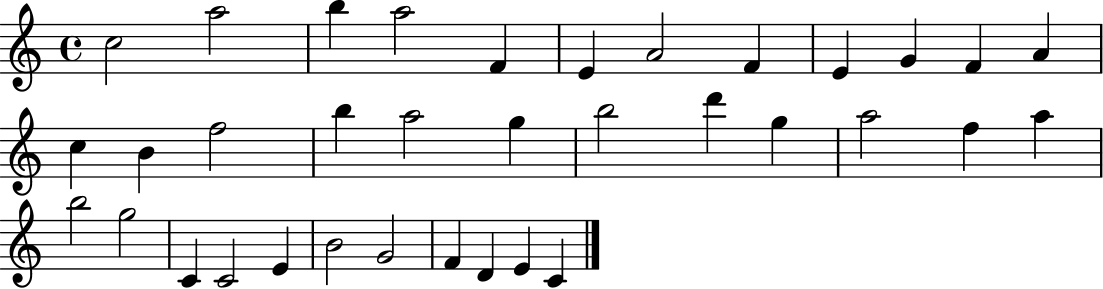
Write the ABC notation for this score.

X:1
T:
M:C
L:1/8
K:C
c4 a4 | b2 a4 F2 | E2 A4 F2 | E2 G2 F2 A2 |
c2 B2 f4 | b2 a4 g2 | b4 d'2 g2 | a4 f2 a2 |
b4 g4 | C2 C4 E2 | B4 G4 | F2 D2 E2 C2 |]